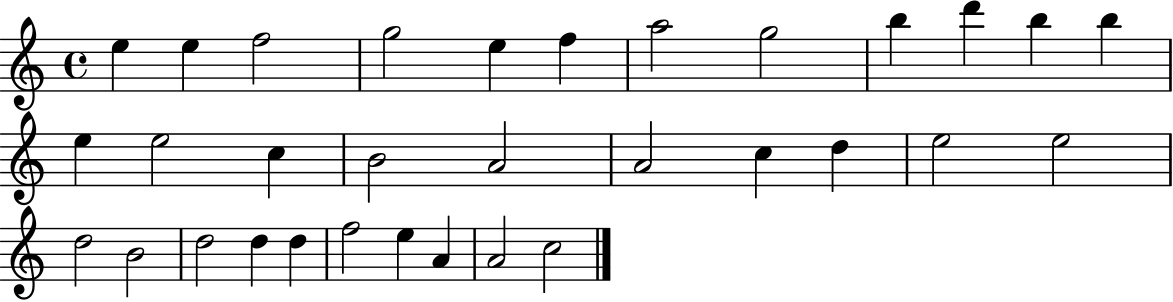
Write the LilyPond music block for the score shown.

{
  \clef treble
  \time 4/4
  \defaultTimeSignature
  \key c \major
  e''4 e''4 f''2 | g''2 e''4 f''4 | a''2 g''2 | b''4 d'''4 b''4 b''4 | \break e''4 e''2 c''4 | b'2 a'2 | a'2 c''4 d''4 | e''2 e''2 | \break d''2 b'2 | d''2 d''4 d''4 | f''2 e''4 a'4 | a'2 c''2 | \break \bar "|."
}